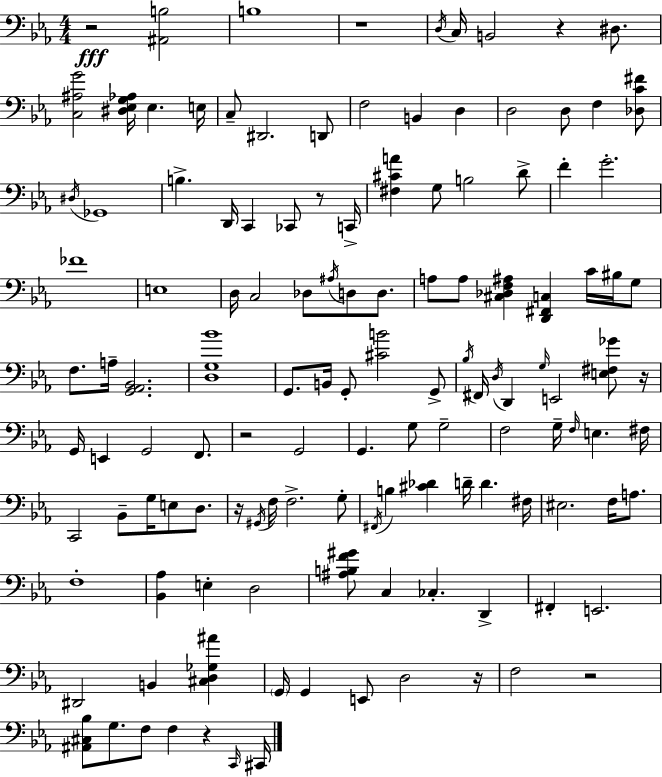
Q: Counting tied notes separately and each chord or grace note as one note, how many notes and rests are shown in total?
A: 129